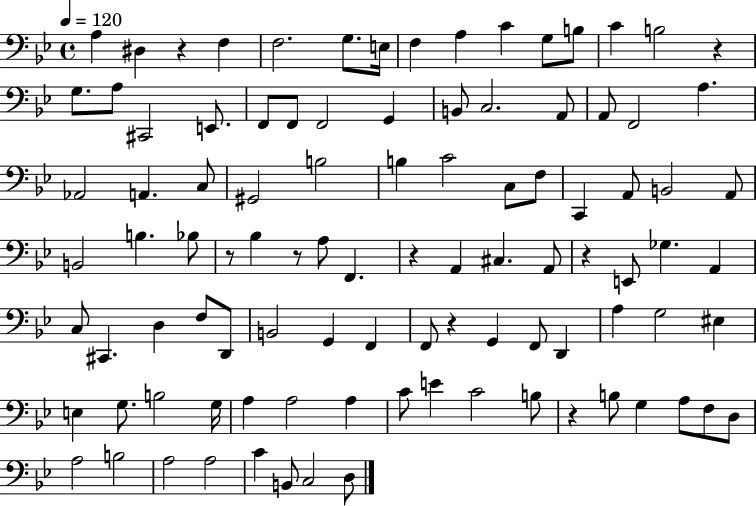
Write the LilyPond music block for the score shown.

{
  \clef bass
  \time 4/4
  \defaultTimeSignature
  \key bes \major
  \tempo 4 = 120
  a4 dis4 r4 f4 | f2. g8. e16 | f4 a4 c'4 g8 b8 | c'4 b2 r4 | \break g8. a8 cis,2 e,8. | f,8 f,8 f,2 g,4 | b,8 c2. a,8 | a,8 f,2 a4. | \break aes,2 a,4. c8 | gis,2 b2 | b4 c'2 c8 f8 | c,4 a,8 b,2 a,8 | \break b,2 b4. bes8 | r8 bes4 r8 a8 f,4. | r4 a,4 cis4. a,8 | r4 e,8 ges4. a,4 | \break c8 cis,4. d4 f8 d,8 | b,2 g,4 f,4 | f,8 r4 g,4 f,8 d,4 | a4 g2 eis4 | \break e4 g8. b2 g16 | a4 a2 a4 | c'8 e'4 c'2 b8 | r4 b8 g4 a8 f8 d8 | \break a2 b2 | a2 a2 | c'4 b,8 c2 d8 | \bar "|."
}